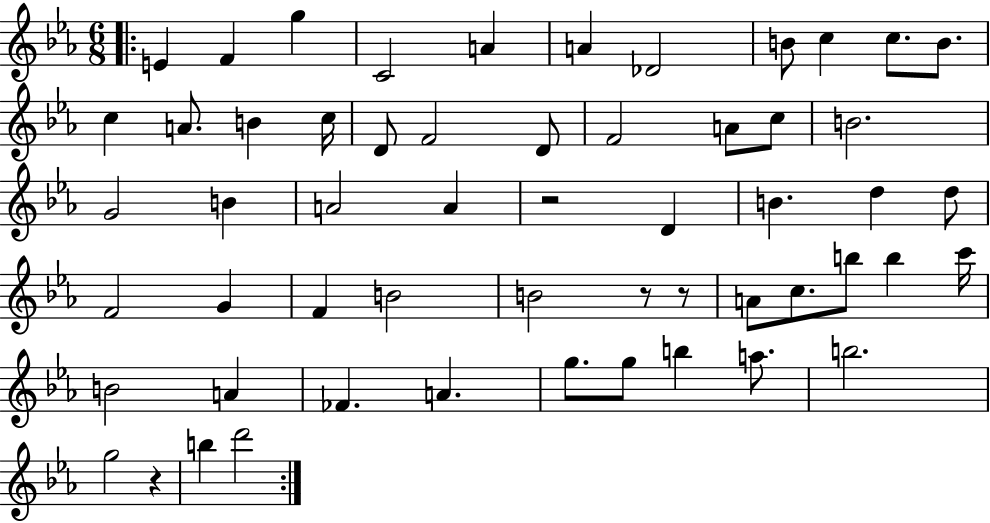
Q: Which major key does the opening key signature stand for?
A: Eb major